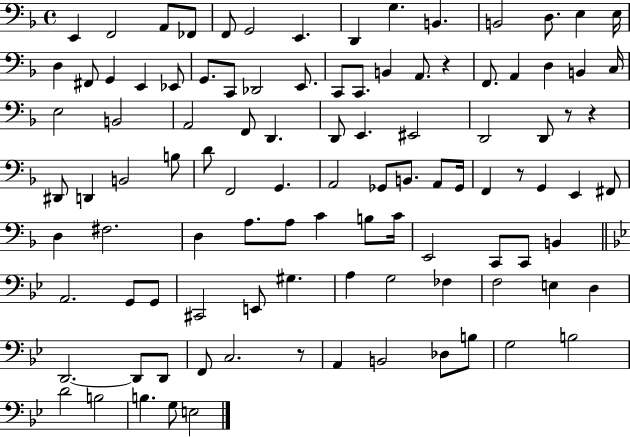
E2/q F2/h A2/e Fb2/e F2/e G2/h E2/q. D2/q G3/q. B2/q. B2/h D3/e. E3/q E3/s D3/q F#2/e G2/q E2/q Eb2/e G2/e. C2/e Db2/h E2/e. C2/e C2/e. B2/q A2/e. R/q F2/e. A2/q D3/q B2/q C3/s E3/h B2/h A2/h F2/e D2/q. D2/e E2/q. E#2/h D2/h D2/e R/e R/q D#2/e D2/q B2/h B3/e D4/e F2/h G2/q. A2/h Gb2/e B2/e. A2/e Gb2/s F2/q R/e G2/q E2/q F#2/e D3/q F#3/h. D3/q A3/e. A3/e C4/q B3/e C4/s E2/h C2/e C2/e B2/q A2/h. G2/e G2/e C#2/h E2/e G#3/q. A3/q G3/h Fb3/q F3/h E3/q D3/q D2/h. D2/e D2/e F2/e C3/h. R/e A2/q B2/h Db3/e B3/e G3/h B3/h D4/h B3/h B3/q. G3/e E3/h